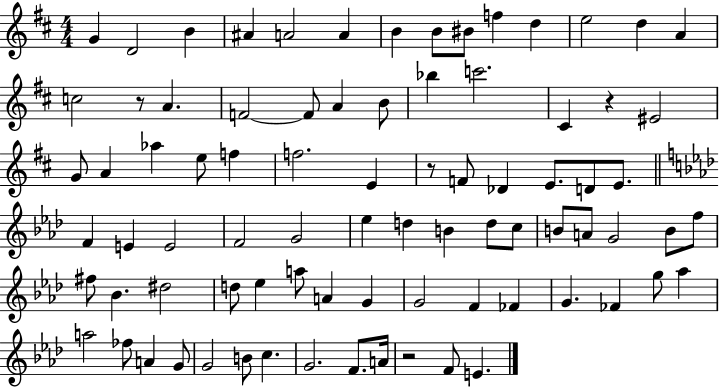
G4/q D4/h B4/q A#4/q A4/h A4/q B4/q B4/e B#4/e F5/q D5/q E5/h D5/q A4/q C5/h R/e A4/q. F4/h F4/e A4/q B4/e Bb5/q C6/h. C#4/q R/q E#4/h G4/e A4/q Ab5/q E5/e F5/q F5/h. E4/q R/e F4/e Db4/q E4/e. D4/e E4/e. F4/q E4/q E4/h F4/h G4/h Eb5/q D5/q B4/q D5/e C5/e B4/e A4/e G4/h B4/e F5/e F#5/e Bb4/q. D#5/h D5/e Eb5/q A5/e A4/q G4/q G4/h F4/q Fb4/q G4/q. Fb4/q G5/e Ab5/q A5/h Fb5/e A4/q G4/e G4/h B4/e C5/q. G4/h. F4/e. A4/s R/h F4/e E4/q.